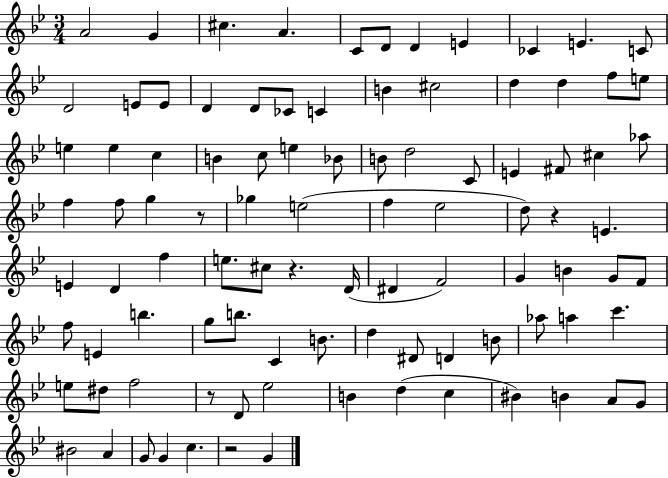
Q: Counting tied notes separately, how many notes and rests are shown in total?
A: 96